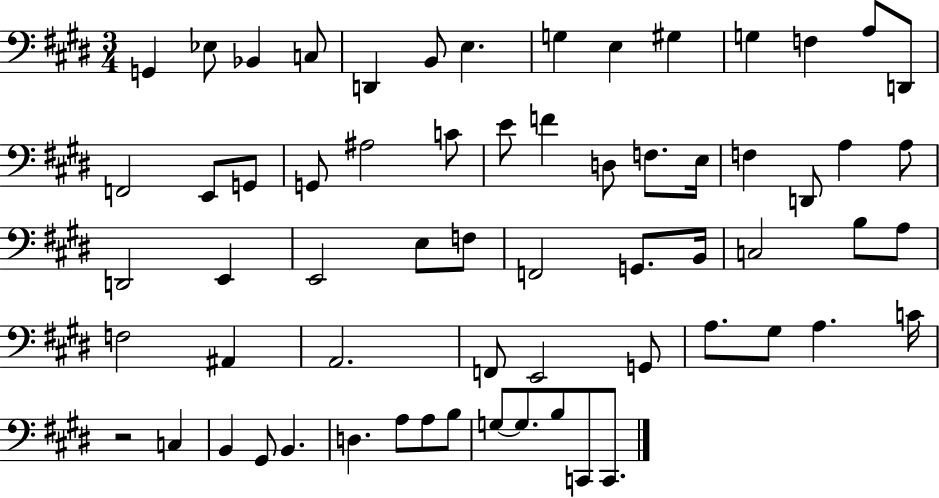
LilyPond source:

{
  \clef bass
  \numericTimeSignature
  \time 3/4
  \key e \major
  g,4 ees8 bes,4 c8 | d,4 b,8 e4. | g4 e4 gis4 | g4 f4 a8 d,8 | \break f,2 e,8 g,8 | g,8 ais2 c'8 | e'8 f'4 d8 f8. e16 | f4 d,8 a4 a8 | \break d,2 e,4 | e,2 e8 f8 | f,2 g,8. b,16 | c2 b8 a8 | \break f2 ais,4 | a,2. | f,8 e,2 g,8 | a8. gis8 a4. c'16 | \break r2 c4 | b,4 gis,8 b,4. | d4. a8 a8 b8 | g8~ g8. b8 c,8 c,8. | \break \bar "|."
}